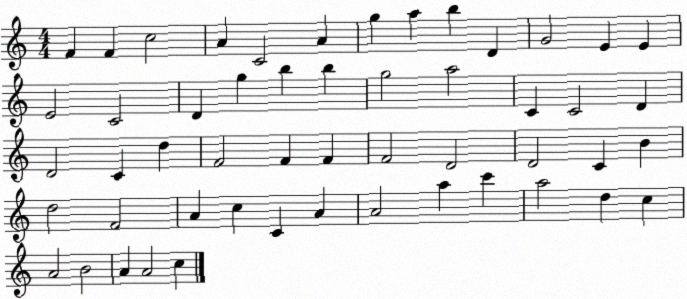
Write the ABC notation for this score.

X:1
T:
M:4/4
L:1/8
K:C
F2 F2 c4 | A2 C4 A2 | g2 a2 b2 D2 | G4 E2 E2 |
E4 C4 | D2 g2 b2 b2 | g4 a4 | C2 C4 D2 |
D4 C2 d2 | F4 F2 F2 | F4 D4 | D4 C2 B2 |
d4 F4 | A2 c2 C2 A2 | A4 a2 c'2 | a4 d2 c2 |
A4 B4 | A2 A4 c2 |]